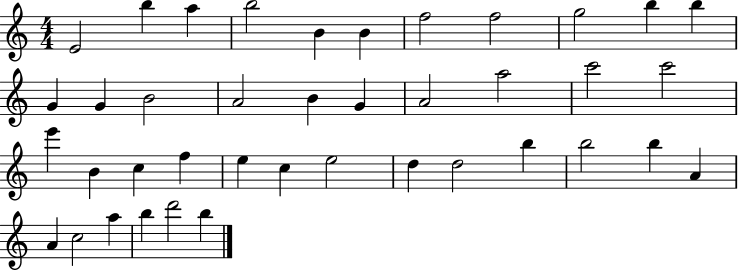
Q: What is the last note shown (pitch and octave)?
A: B5